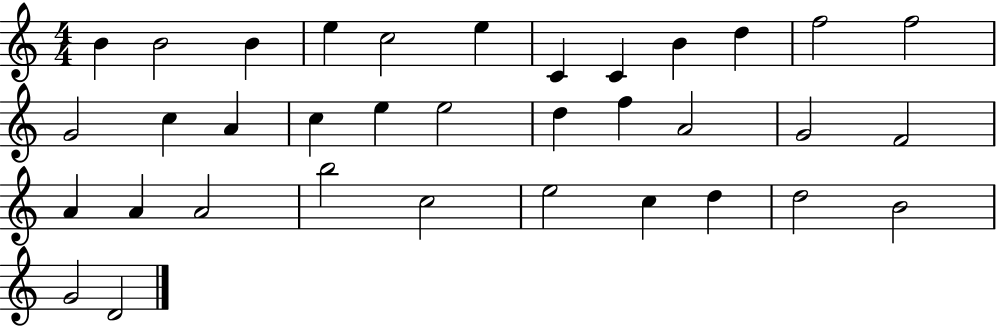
X:1
T:
M:4/4
L:1/8
K:C
B2 B4 B2 | e2 c4 e2 | C2 C2 B2 d2 | f4 f4 |
G4 c2 A2 | c2 e2 e4 | d2 f2 A4 | G4 F4 |
A2 A2 A4 | b4 c4 | e4 c2 d2 | d4 B4 |
G4 D4 |]